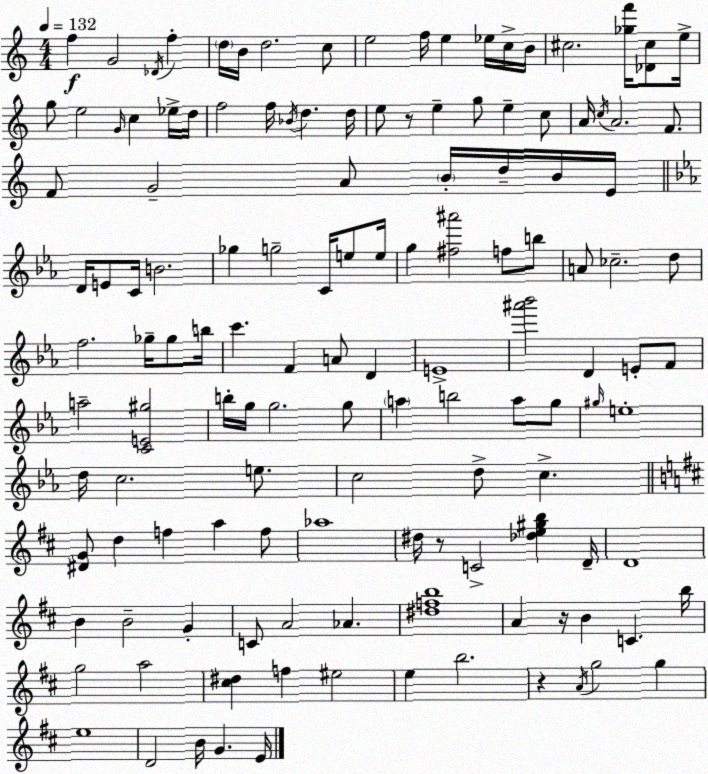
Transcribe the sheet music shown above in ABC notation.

X:1
T:
M:4/4
L:1/8
Q:1/4=132
K:C
!f!f2 G4 {/_D/2} .f2 | d/2 B/2 d6 c | e4 f/2 e2 _e/2 !accent!c/2 B/2 | ^c6 [_gf']/2 [_D^c] !accent!e/2 |
g e4 {G/2} c2 !accent!_e/2 d/2 | f4 f/2 {/_B/2} d3 d/2 | e z !tenuto!e2 g !tenuto!e2 c | A/2 {/c/2} A6 F3/2 |
F !tenuto!G4 A .B/2 !tenuto!d/2 B/2 E/2 ||
K:Cm
D/2 =E C/2 =B6 | _g2 !tenuto!=g4 C/2 =e =e/2 | g2 [^f^a']4 =f =b | =A !tenuto!_c6 d |
f6 !tenuto!_g/2 _g =b/2 | c'3 F2 =A D2 | !accent!=E8 | [^a'b']4 D2 .=E F |
!tenuto!=a4 [C=E^g]4 | .=b/2 g/2 g6 g | =a2 =b4 =a g | {^g/2} .=e8 |
d/2 c6 =e3/2 | c4 !accent!d !accent!c3 ||
K:D
[^DG] =d2 =f2 a2 =f | _a8 | ^d/2 z !accent!=C4 [_de^gb]2 !tenuto!=D/2 | D8 |
B2 !tenuto!B4 .G2 | =C A4 _A3 | [^d=fb]8 | A2 z/2 B2 =C3 b/2 |
g4 a4 | [c^d]2 =f2 ^e4 | e2 b6 | z2 {/A/2} g4 g2 |
e8 | D4 B/2 G3 E/2 |]